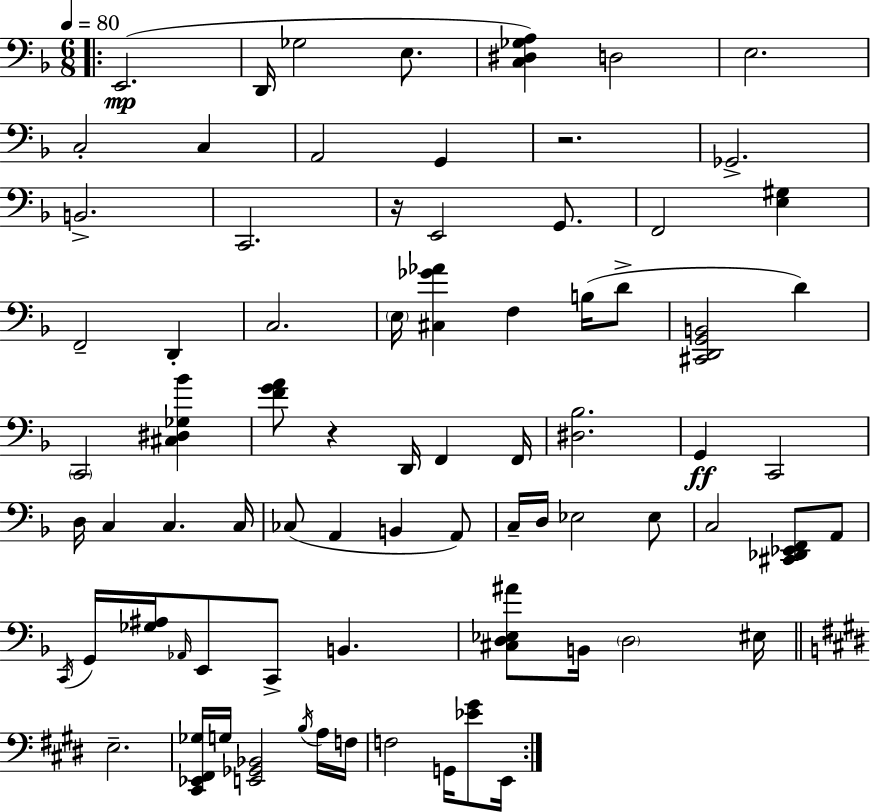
{
  \clef bass
  \numericTimeSignature
  \time 6/8
  \key f \major
  \tempo 4 = 80
  \repeat volta 2 { \bar ".|:" e,2.(\mp | d,16 ges2 e8. | <c dis ges a>4) d2 | e2. | \break c2-. c4 | a,2 g,4 | r2. | ges,2.-> | \break b,2.-> | c,2. | r16 e,2 g,8. | f,2 <e gis>4 | \break f,2-- d,4-. | c2. | \parenthesize e16 <cis ges' aes'>4 f4 b16( d'8-> | <cis, d, g, b,>2 d'4) | \break \parenthesize c,2 <cis dis ges bes'>4 | <f' g' a'>8 r4 d,16 f,4 f,16 | <dis bes>2. | g,4\ff c,2 | \break d16 c4 c4. c16 | ces8( a,4 b,4 a,8) | c16-- d16 ees2 ees8 | c2 <cis, des, ees, f,>8 a,8 | \break \acciaccatura { c,16 } g,16 <ges ais>16 \grace { aes,16 } e,8 c,8-> b,4. | <cis d ees ais'>8 b,16 \parenthesize d2 eis16 | \bar "||" \break \key e \major e2.-- | <cis, ees, fis, ges>16 g16 <e, ges, bes,>2 \acciaccatura { b16 } a16 f16 | f2 g,16 <ees' gis'>8 e,16 | }
}